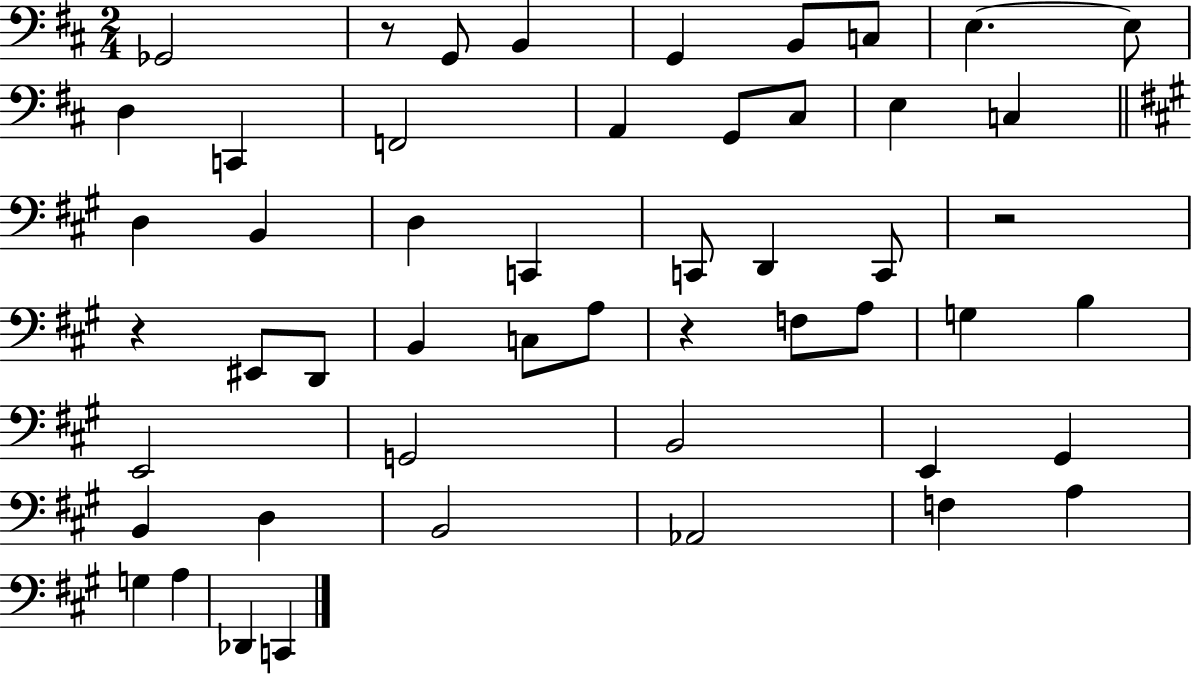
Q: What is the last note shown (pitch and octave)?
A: C2